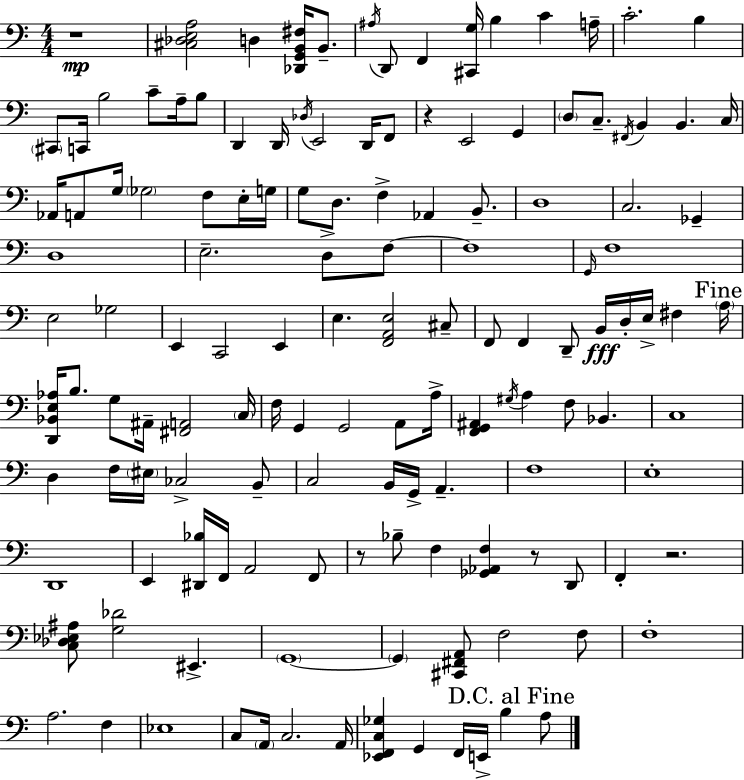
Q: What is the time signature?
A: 4/4